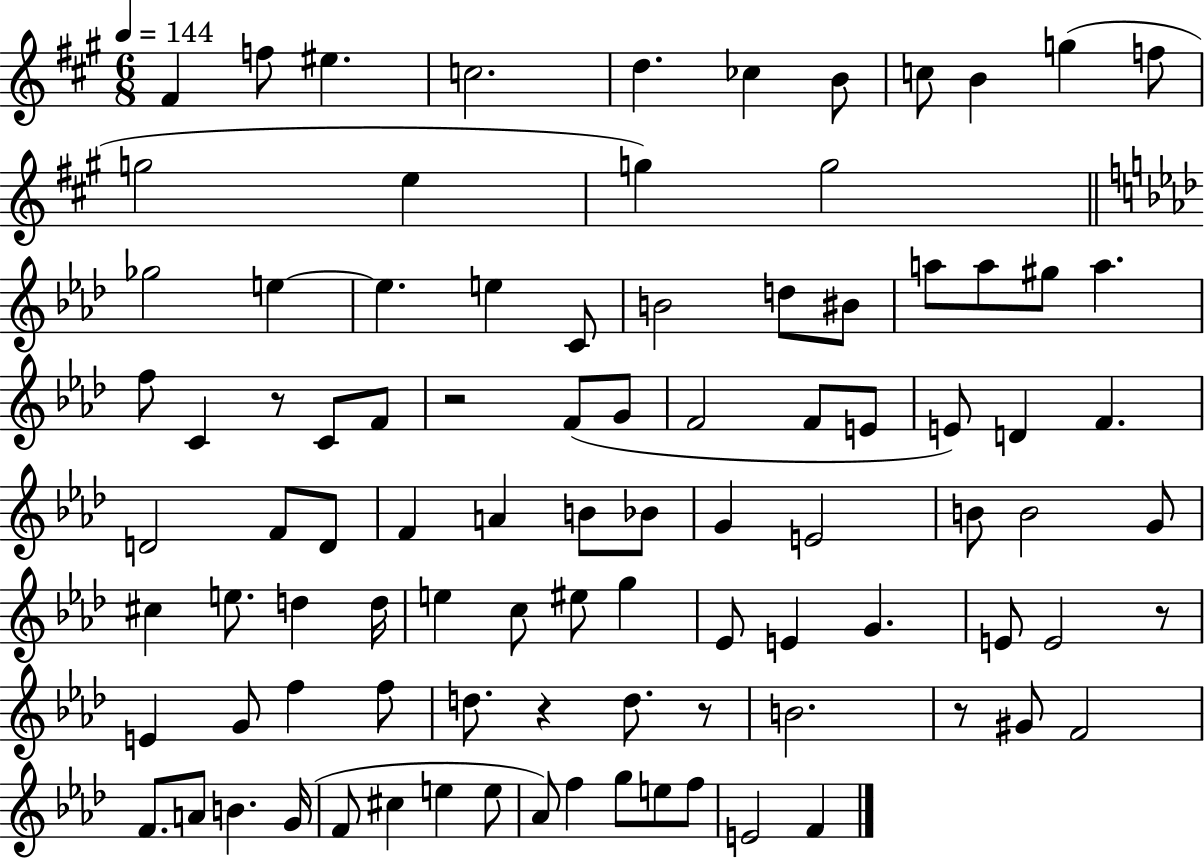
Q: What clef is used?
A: treble